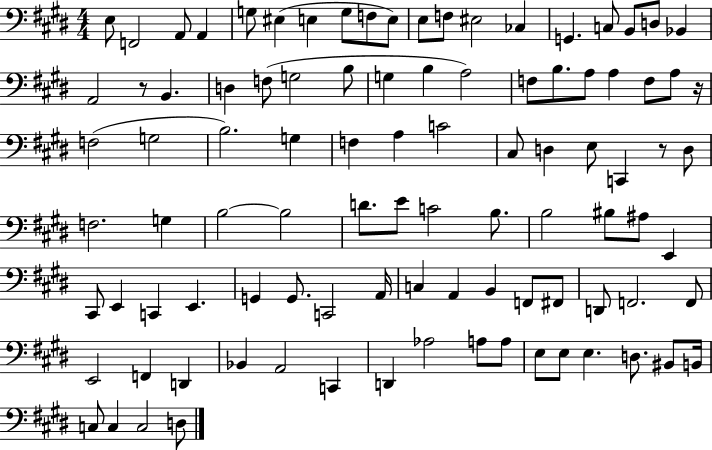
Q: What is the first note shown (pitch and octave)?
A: E3